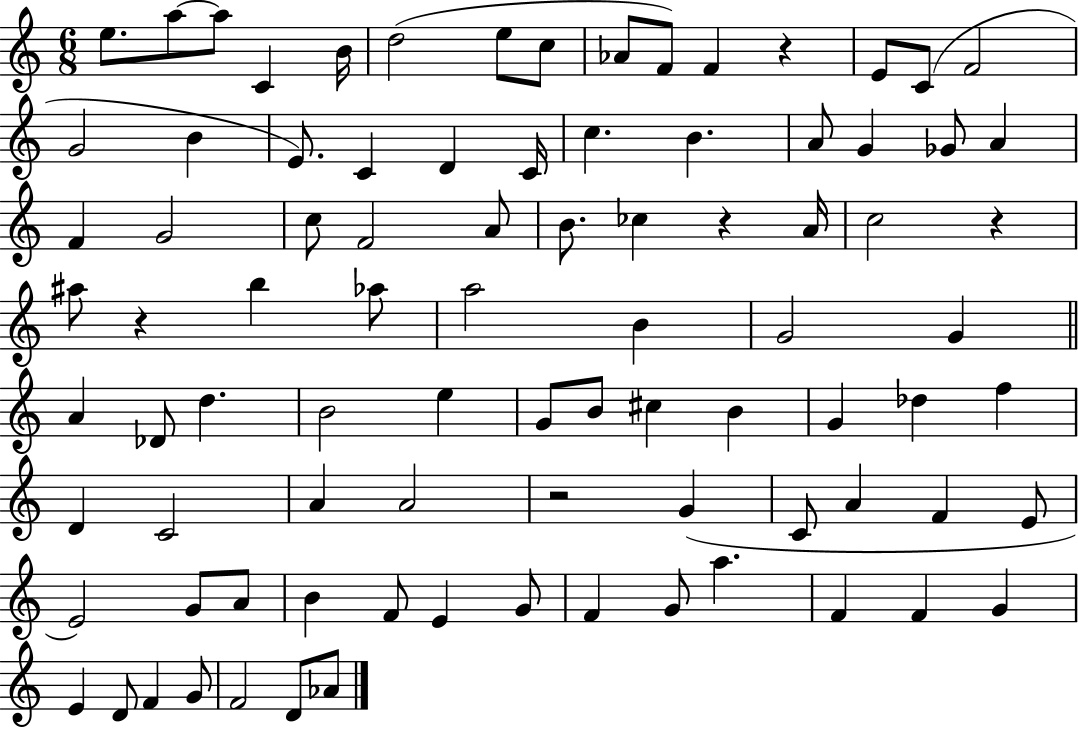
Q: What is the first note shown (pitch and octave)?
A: E5